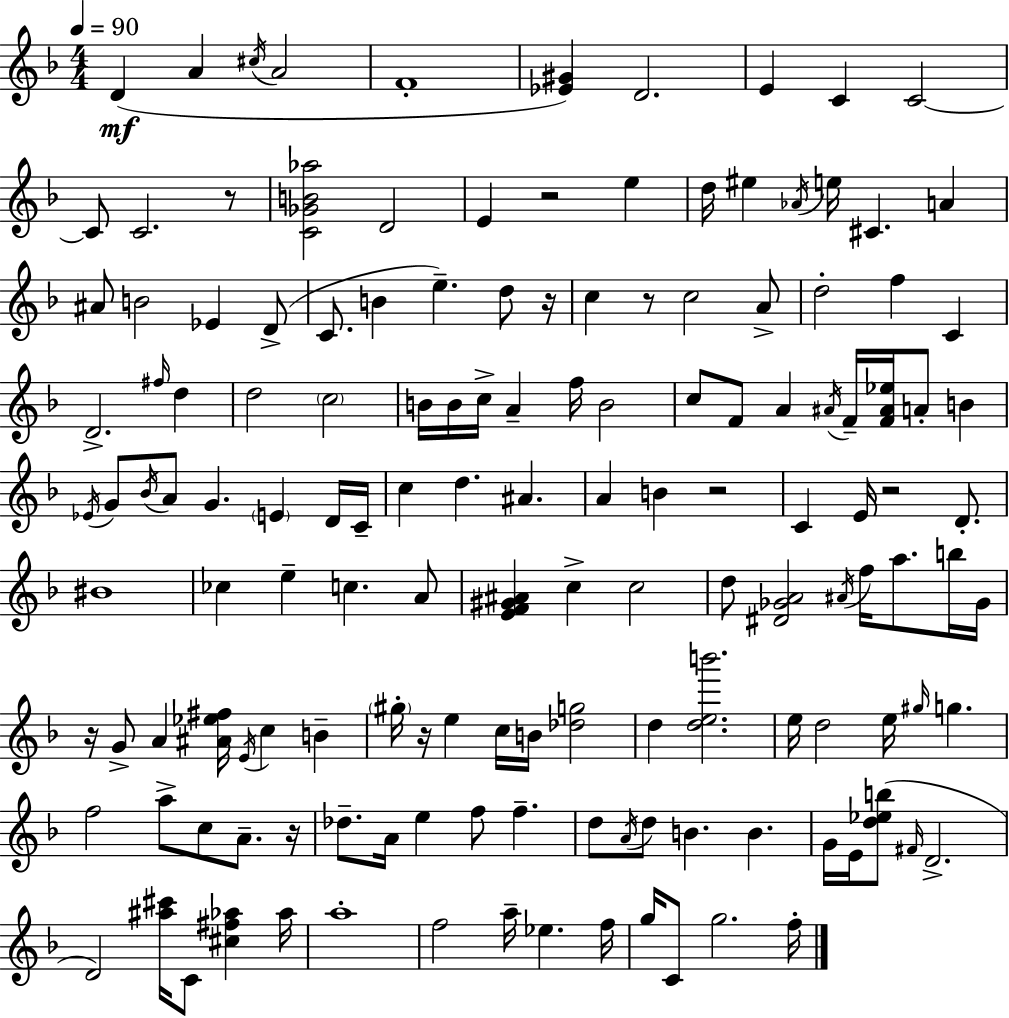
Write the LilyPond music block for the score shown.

{
  \clef treble
  \numericTimeSignature
  \time 4/4
  \key f \major
  \tempo 4 = 90
  d'4(\mf a'4 \acciaccatura { cis''16 } a'2 | f'1-. | <ees' gis'>4) d'2. | e'4 c'4 c'2~ | \break c'8 c'2. r8 | <c' ges' b' aes''>2 d'2 | e'4 r2 e''4 | d''16 eis''4 \acciaccatura { aes'16 } e''16 cis'4. a'4 | \break ais'8 b'2 ees'4 d'8->( | c'8. b'4 e''4.--) d''8 r16 | c''4 r8 c''2 a'8-> | d''2-. f''4 c'4 | \break d'2.-> \grace { fis''16 } d''4 | d''2 \parenthesize c''2 | b'16 b'16 c''16-> a'4-- f''16 b'2 | c''8 f'8 a'4 \acciaccatura { ais'16 } f'16-- <f' ais' ees''>16 a'8-. b'4 | \break \acciaccatura { ees'16 } g'8 \acciaccatura { bes'16 } a'8 g'4. \parenthesize e'4 d'16 c'16-- | c''4 d''4. ais'4. | a'4 b'4 r2 | c'4 e'16 r2 d'8.-. | \break bis'1 | ces''4 e''4-- c''4. a'8 | <e' f' gis' ais'>4 c''4-> c''2 | d''8 <dis' ges' a'>2 \acciaccatura { ais'16 } f''16 a''8. b''16 ges'16 | \break r16 g'8-> a'4 <ais' ees'' fis''>16 \acciaccatura { e'16 } c''4 b'4-- | \parenthesize gis''16-. r16 e''4 c''16 b'16 <des'' g''>2 | d''4 <d'' e'' b'''>2. | e''16 d''2 e''16 \grace { gis''16 } g''4. | \break f''2 a''8-> c''8 a'8.-- r16 | des''8.-- a'16 e''4 f''8 f''4.-- | d''8 \acciaccatura { a'16 } d''8 b'4. b'4. | g'16 e'16 <d'' ees'' b''>8( \grace { fis'16 } d'2.-> | \break d'2) <ais'' cis'''>16 c'8 <cis'' fis'' aes''>4 aes''16 | a''1-. | f''2 a''16-- ees''4. f''16 | g''16 c'8 g''2. f''16-. | \break \bar "|."
}